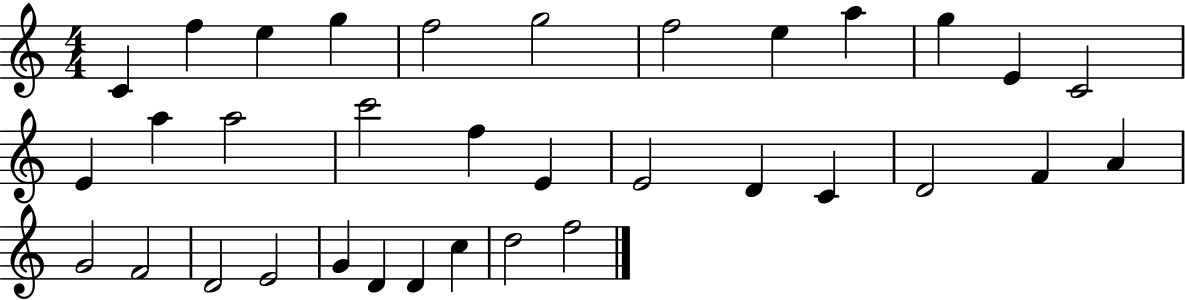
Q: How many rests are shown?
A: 0